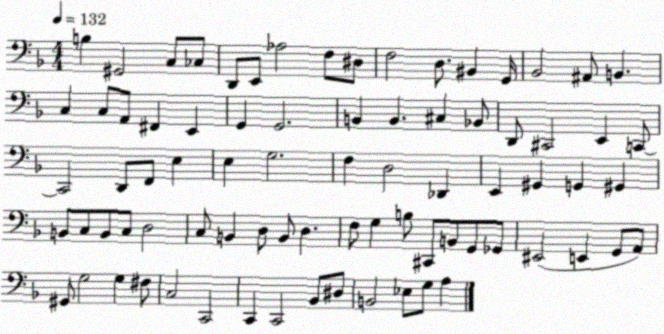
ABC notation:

X:1
T:
M:4/4
L:1/8
Q:1/4=132
K:F clef=bass
=B,2 ^G,,4 C, _C, | D,, E,, _A,4 F, ^D, | F,4 D,3/2 ^B,,2 G,,/2 | B,,4 ^A,, =B,,3 |
C,2 C, A,, ^F,,2 E,,2 | G,,2 G,,6 | =B,,2 =B,,3 ^C,2 _B,, | D,, ^C,,4 E,,2 =C,,- |
C,,4 D,, F,, E,2 | E,2 G,6 | F,2 D,4 _D,,2 | E,,2 ^G,,2 =G,,2 ^G,,2 |
=B,, C, =B,, C, D,4 | C, =B,,2 D, =B,, D,3 | F, G,2 =B, ^C,, =B,, G,, _G,, | (^E,,4 =E,,2 G,, A,,) |
^G,, =G,4 =G,2 ^F, | C,4 C,,4 | C,,2 C,,4 B,, ^D, | =B,,4 _E, G, A,2 |]